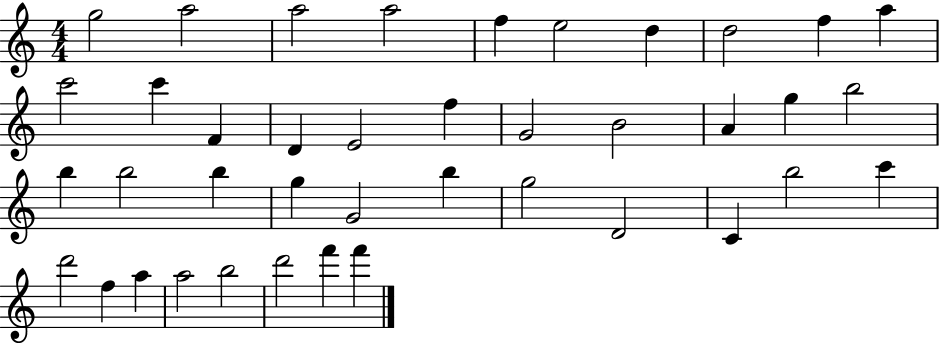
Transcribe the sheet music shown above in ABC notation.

X:1
T:
M:4/4
L:1/8
K:C
g4 a4 | a4 a4 | f2 e4 d2 | d4 f2 a2 |
c'4 c'2 F2 | D2 E4 f2 | G4 B4 | A2 g2 b4 |
b2 b4 b2 | g2 G4 b2 | g4 D4 | C2 b4 c'2 |
d'4 f2 a2 | a4 b4 | d'4 f'2 f'2 |]